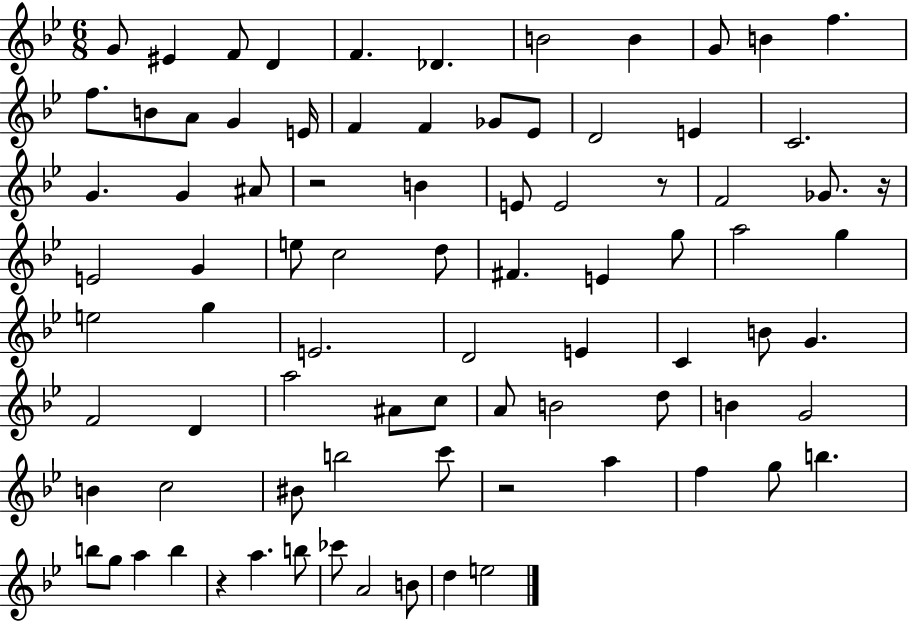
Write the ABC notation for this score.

X:1
T:
M:6/8
L:1/8
K:Bb
G ^E2 F D2 | F3 _D3 | =B4 =B2 | G =B2 f3 |
f3/2 =B A G2 =E/2 | F2 F2 _G E | D4 =E2 | C6 |
G3 G2 ^A | z4 =B2 | =E =E4 z | F4 _G3/2 z/2 |
=E4 G2 | =e c4 d | ^F3 =E2 g | a4 g2 |
=e4 g2 | =E6 | D4 =E2 | C2 =B G3 |
F4 D2 | a4 ^A c | A =B4 d | =B2 G4 |
=B2 c4 | ^B =b4 c' | z4 a2 | f2 g =b3 |
=b g a2 =b2 | z2 a3 =b | _c' A4 =B | d2 =e4 |]